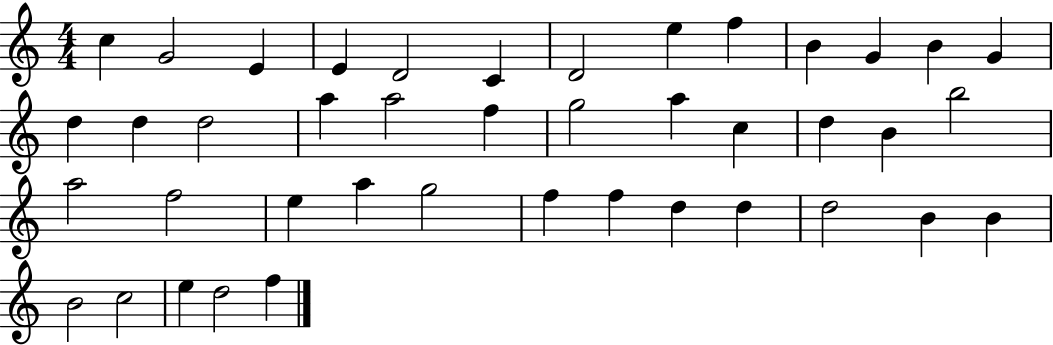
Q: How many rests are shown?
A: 0